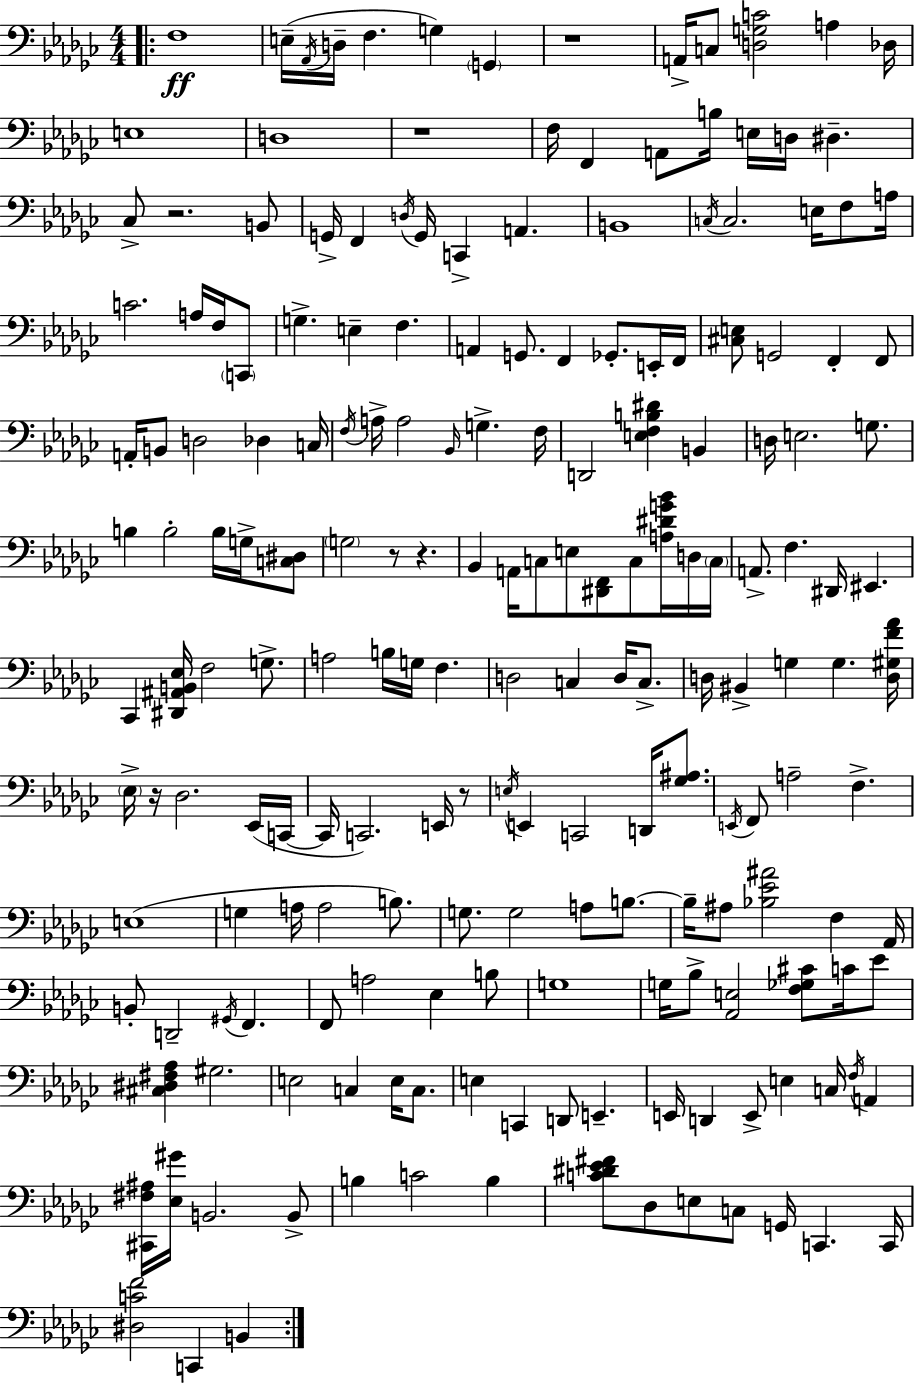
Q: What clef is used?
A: bass